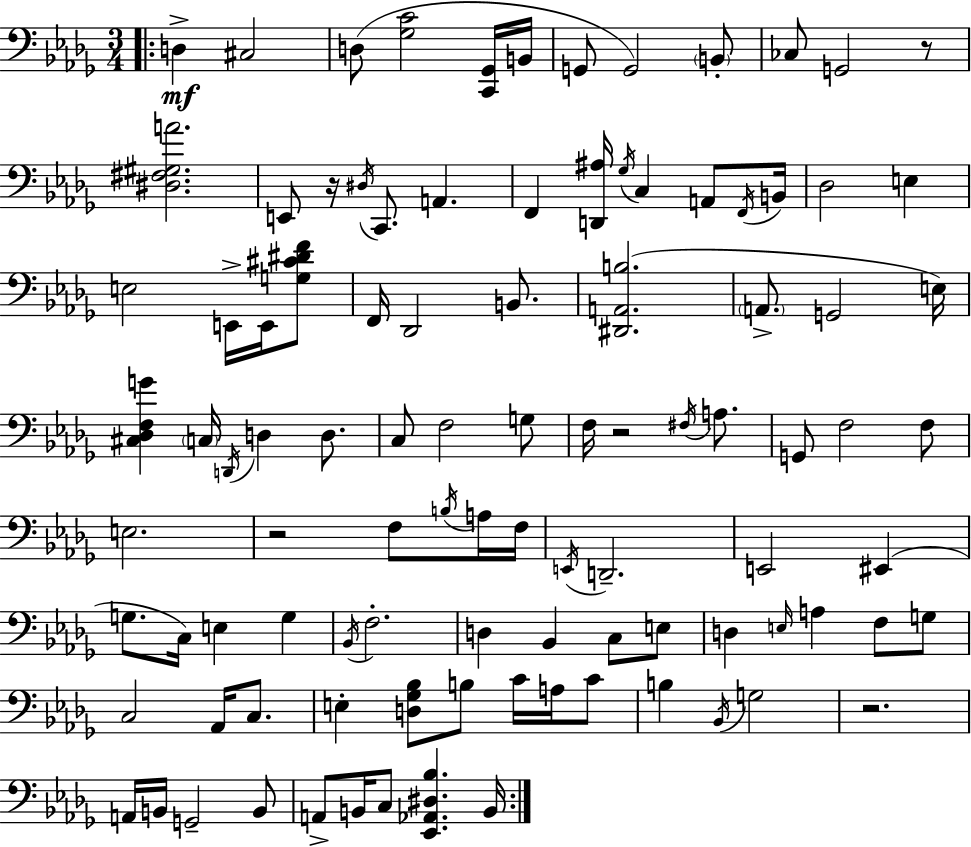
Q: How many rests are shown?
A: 5